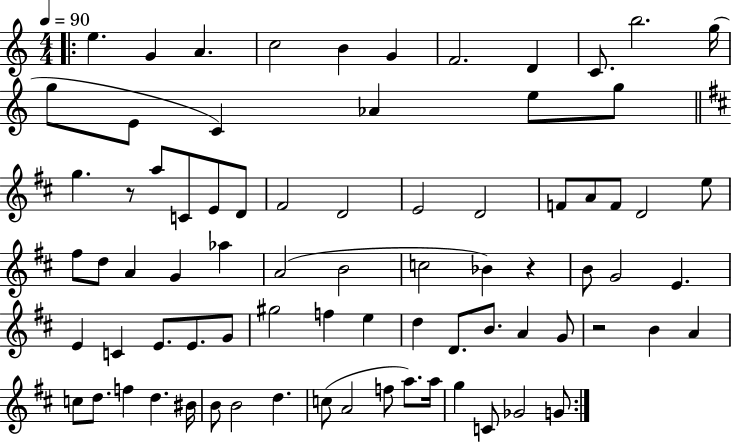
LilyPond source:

{
  \clef treble
  \numericTimeSignature
  \time 4/4
  \key c \major
  \tempo 4 = 90
  \repeat volta 2 { \bar ".|:" e''4. g'4 a'4. | c''2 b'4 g'4 | f'2. d'4 | c'8. b''2. g''16( | \break g''8 e'8 c'4) aes'4 e''8 g''8 | \bar "||" \break \key d \major g''4. r8 a''8 c'8 e'8 d'8 | fis'2 d'2 | e'2 d'2 | f'8 a'8 f'8 d'2 e''8 | \break fis''8 d''8 a'4 g'4 aes''4 | a'2( b'2 | c''2 bes'4) r4 | b'8 g'2 e'4. | \break e'4 c'4 e'8. e'8. g'8 | gis''2 f''4 e''4 | d''4 d'8. b'8. a'4 g'8 | r2 b'4 a'4 | \break c''8 d''8. f''4 d''4. bis'16 | b'8 b'2 d''4. | c''8( a'2 f''8 a''8.) a''16 | g''4 c'8 ges'2 g'8 | \break }
}